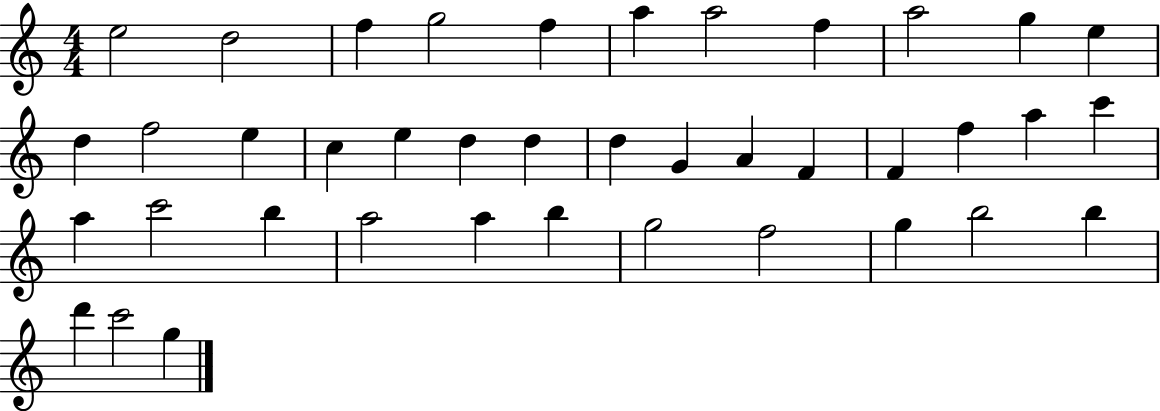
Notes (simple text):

E5/h D5/h F5/q G5/h F5/q A5/q A5/h F5/q A5/h G5/q E5/q D5/q F5/h E5/q C5/q E5/q D5/q D5/q D5/q G4/q A4/q F4/q F4/q F5/q A5/q C6/q A5/q C6/h B5/q A5/h A5/q B5/q G5/h F5/h G5/q B5/h B5/q D6/q C6/h G5/q